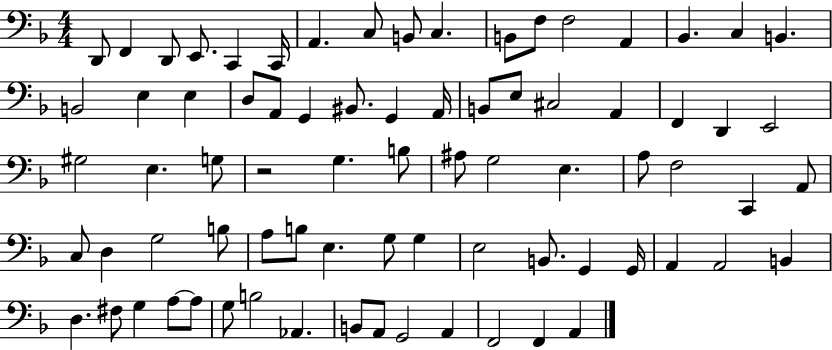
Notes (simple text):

D2/e F2/q D2/e E2/e. C2/q C2/s A2/q. C3/e B2/e C3/q. B2/e F3/e F3/h A2/q Bb2/q. C3/q B2/q. B2/h E3/q E3/q D3/e A2/e G2/q B#2/e. G2/q A2/s B2/e E3/e C#3/h A2/q F2/q D2/q E2/h G#3/h E3/q. G3/e R/h G3/q. B3/e A#3/e G3/h E3/q. A3/e F3/h C2/q A2/e C3/e D3/q G3/h B3/e A3/e B3/e E3/q. G3/e G3/q E3/h B2/e. G2/q G2/s A2/q A2/h B2/q D3/q. F#3/e G3/q A3/e A3/e G3/e B3/h Ab2/q. B2/e A2/e G2/h A2/q F2/h F2/q A2/q